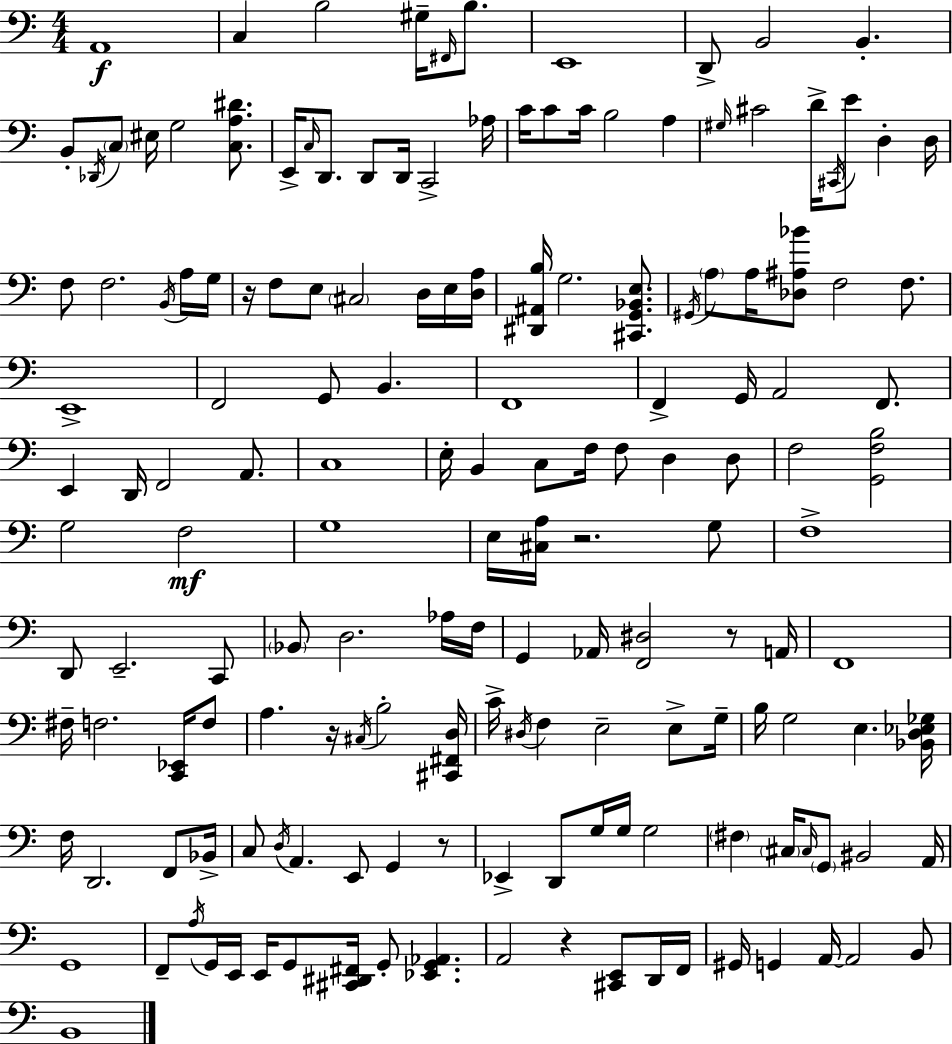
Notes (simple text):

A2/w C3/q B3/h G#3/s {F#2/s} B3/e. E2/w D2/e B2/h B2/q. B2/e {Db2/s} C3/e E#3/s G3/h [C3,A3,D#4]/e. E2/s {C3/s} D2/e. D2/e D2/s C2/h Ab3/s C4/s C4/e C4/s B3/h A3/q {G#3/s} C#4/h D4/s {C#2/s} E4/e D3/q D3/s F3/e F3/h. {B2/s} A3/s G3/s R/s F3/e E3/e C#3/h D3/s E3/s [D3,A3]/s [D#2,A#2,B3]/s G3/h. [C#2,G2,Bb2,E3]/e. {G#2/s} A3/e A3/s [Db3,A#3,Bb4]/e F3/h F3/e. E2/w F2/h G2/e B2/q. F2/w F2/q G2/s A2/h F2/e. E2/q D2/s F2/h A2/e. C3/w E3/s B2/q C3/e F3/s F3/e D3/q D3/e F3/h [G2,F3,B3]/h G3/h F3/h G3/w E3/s [C#3,A3]/s R/h. G3/e F3/w D2/e E2/h. C2/e Bb2/e D3/h. Ab3/s F3/s G2/q Ab2/s [F2,D#3]/h R/e A2/s F2/w F#3/s F3/h. [C2,Eb2]/s F3/e A3/q. R/s {C#3/s} B3/h [C#2,F#2,D3]/s C4/s {D#3/s} F3/q E3/h E3/e G3/s B3/s G3/h E3/q. [Bb2,D3,Eb3,Gb3]/s F3/s D2/h. F2/e Bb2/s C3/e {D3/s} A2/q. E2/e G2/q R/e Eb2/q D2/e G3/s G3/s G3/h F#3/q C#3/s {C#3/s} G2/e B#2/h A2/s G2/w F2/e {A3/s} G2/s E2/s E2/s G2/e [C#2,D#2,F#2]/s G2/e [Eb2,G2,Ab2]/q. A2/h R/q [C#2,E2]/e D2/s F2/s G#2/s G2/q A2/s A2/h B2/e B2/w